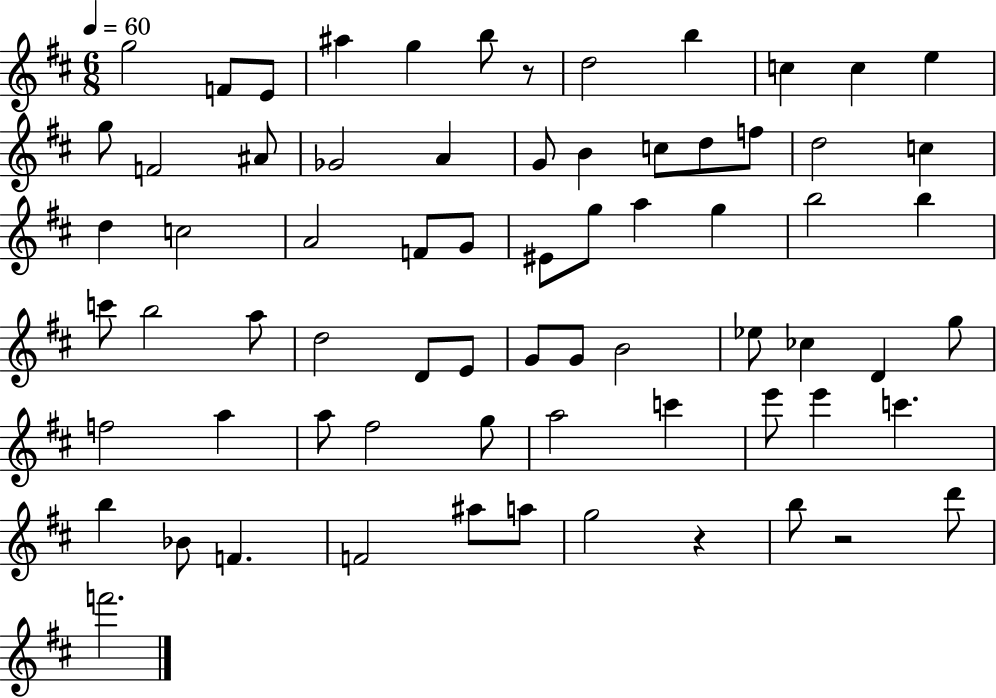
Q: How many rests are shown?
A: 3